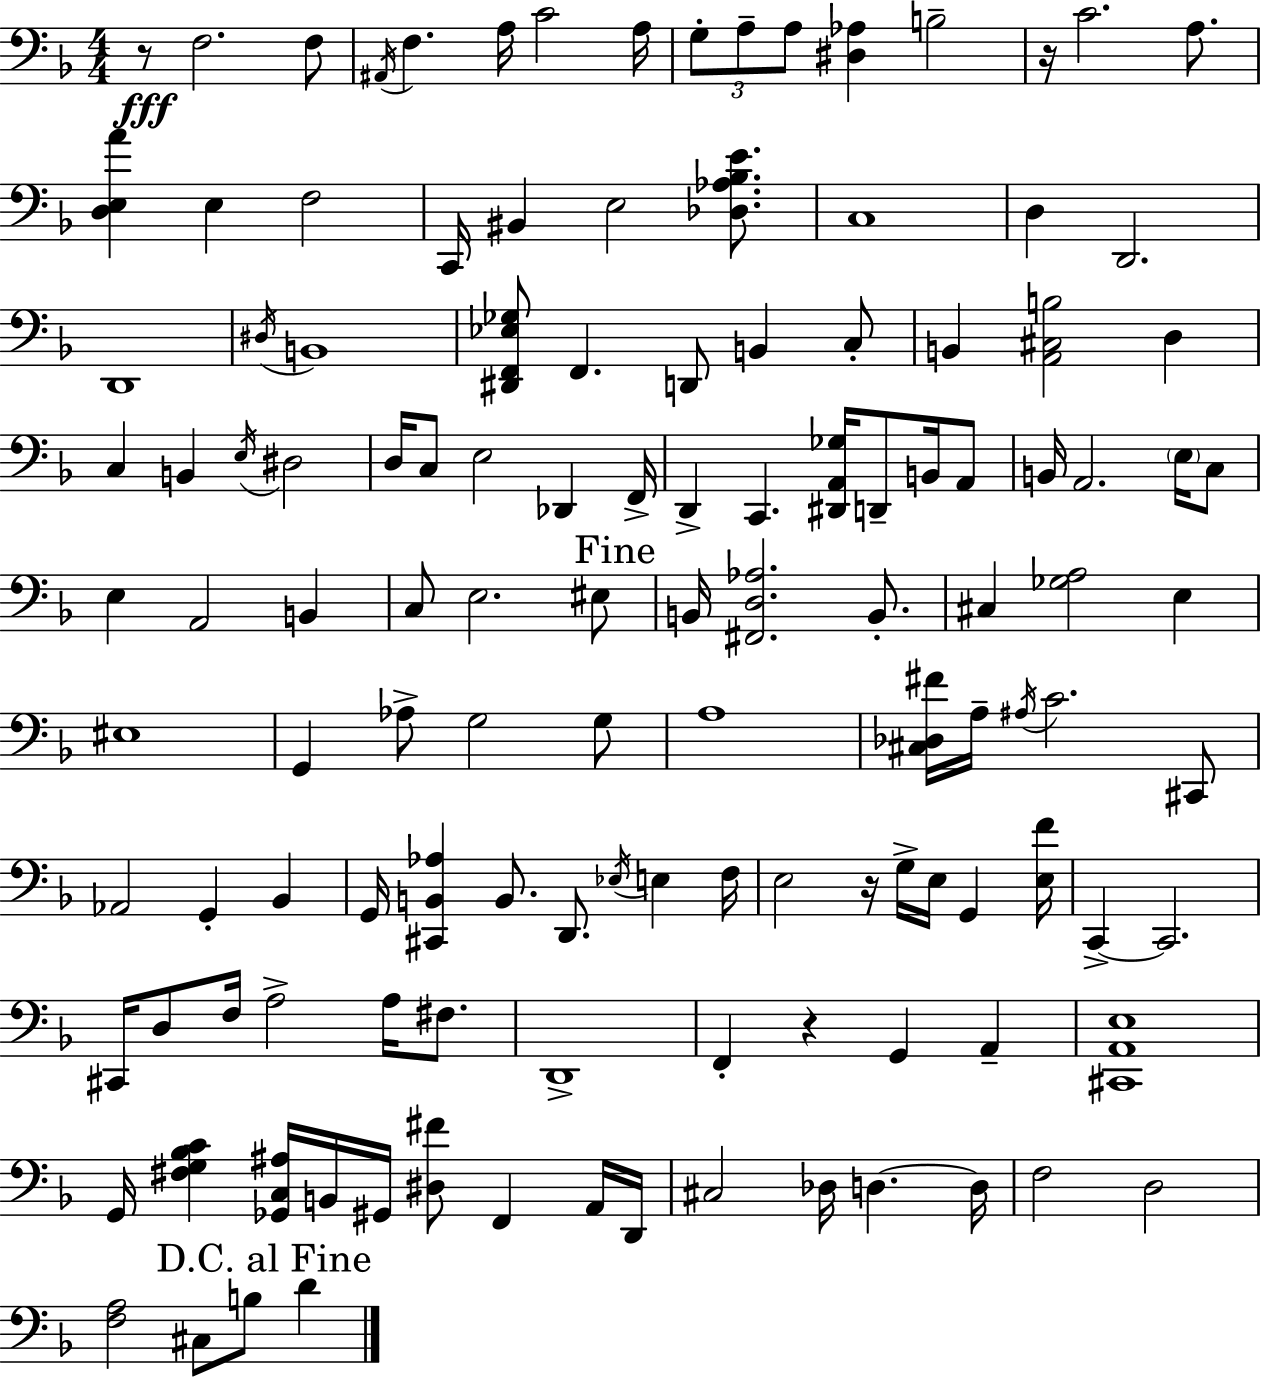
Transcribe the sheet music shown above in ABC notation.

X:1
T:
M:4/4
L:1/8
K:Dm clef=bass
!fff!z F,6 F, | {/^A,,/2} F,3 =A,/2 C4 =A,/2 | (3.G, !tenuto!A, A, [^D,_A,]2 !tenuto!=B,4 | z/2 C6 A,3/2 |
[D,E,A]2 E,2 F,4 | C,,/2 ^B,,2 E,4 [_D,_A,_B,E]3/2 | C,8 | D,2 D,,6 |
D,,8 | {/^D,/2} =B,,8 | [^D,,F,,_E,_G,] F,,3 =D,, =B,,2 .C, | =B,,2 [A,,^C,=B,]4 D,2 |
C,2 =B,,2 {/E,/2} ^D,4 | D,/2 C, E,4 _D,,2 !accent!F,,/2 | !accent!D,,2 C,,3 [^D,,A,,_G,]/2 !tenuto!=D,, =B,,/2 A,, | =B,,/2 A,,6 E,/2 C, |
E,2 A,,4 =B,,2 | C, E,6 ^E, "^Fine"| =B,,/2 [^F,,D,_A,]6 .=B,,3/2 | ^C,2 [_G,A,]4 E,2 |
^E,8 | G,,2 !accent!_A, G,4 G, | A,8 | [^C,_D,^F]/2 !tenuto!A,/2 {/^A,/2} =C6 ^C,, |
_A,,4 .G,,2 B,,2 | G,,/2 [^C,,=B,,_A,]2 =B,,3/2 D,,3/2 {/_E,/2} =E,2 F,/2 | E,4 z/2 !accent!G,/2 E,/2 G,,2 [E,F]/2 | !accent!C,,2- C,,6 |
^C,,/2 D, F,/2 !accent!A,4 A,/2 ^F,3/2 | !accent!D,,8 | .F,,2 z2 G,,2 !tenuto!A,,2 | [^C,,A,,E,]8 |
G,,/2 [^F,G,B,C]2 [_G,,C,^A,]/2 =B,,/2 ^G,,/2 [^D,^F] =F,,2 =A,,/2 =D,,/2 | ^C,4 _D,/2 =D,3- =D,/2 | F,4 D,4 | [F,A,]4 ^C, =B, D2 "^D.C. al Fine"|]